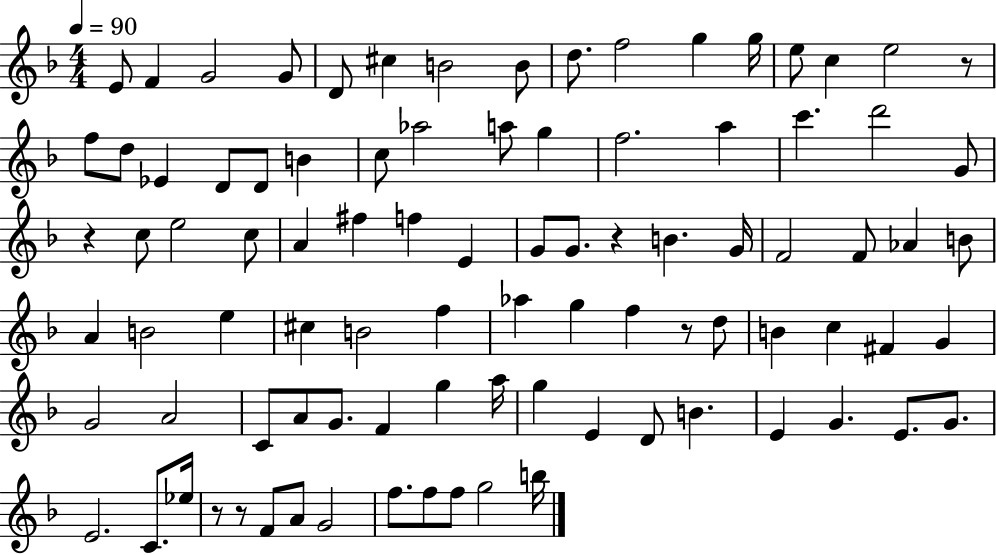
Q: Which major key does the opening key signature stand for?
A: F major